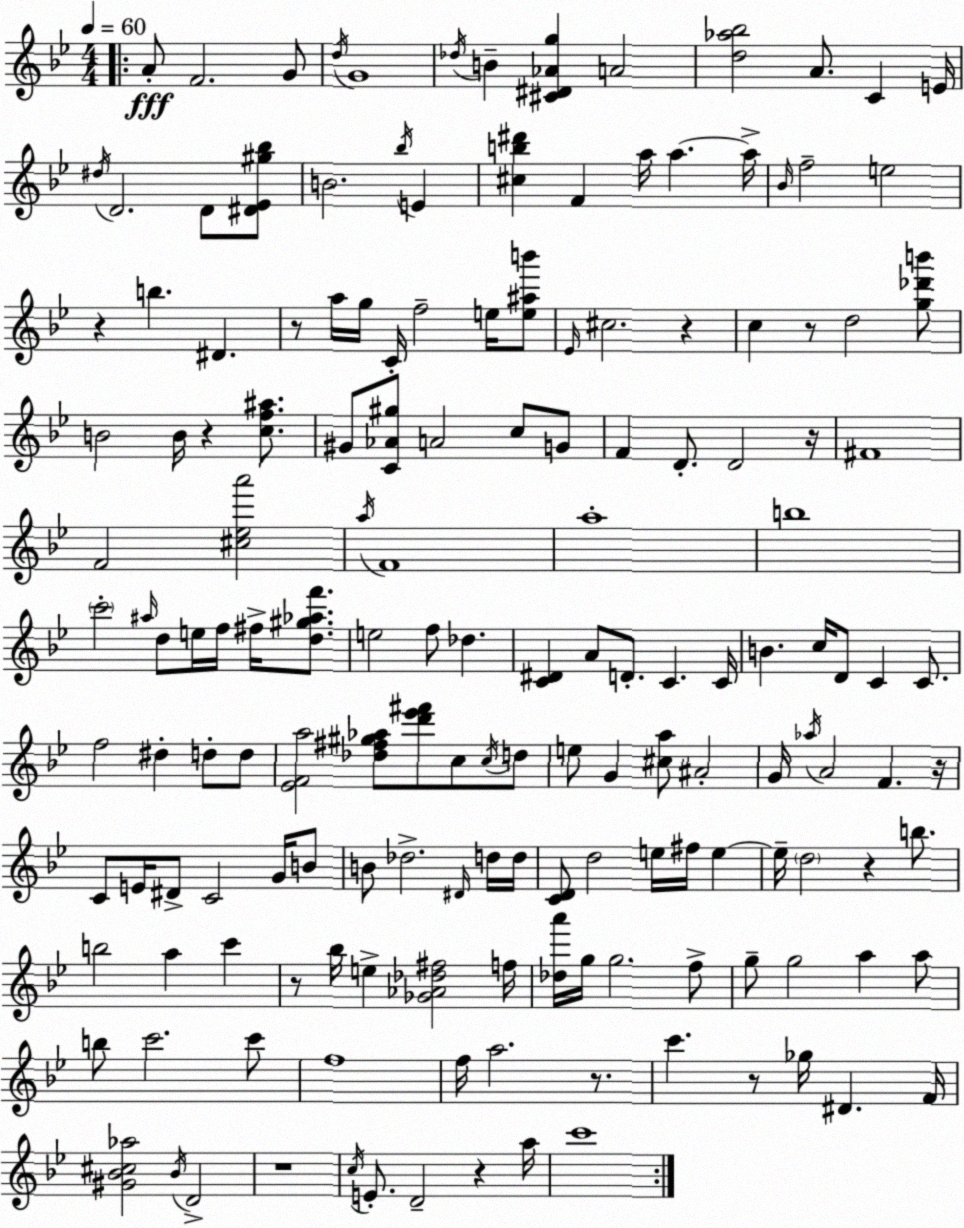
X:1
T:
M:4/4
L:1/8
Q:1/4=60
K:Bb
|: !fff!.A F6 G | {/d/2} G8 | {/_d/2} !tenuto!=B2 [^C^D_Ag]2 =A4 | [d_ab]4 =A3/2 C2 =E/2 |
{/^d/2} =D6 =D [^DE^gb] | =B6 {/_b/2} =E2 | [^c=b^d']2 F2 a/2 a3- !accent!a/2 | {B/2} !tenuto!f4 =e4 |
z2 =b3 ^D3 | z a/2 g/2 .C/2 !tenuto!f4 =e/2 [=e^a=b'] | {E/2} ^c6 z2 | c2 z d4 [g_d'=b'] |
=B4 =B/2 z2 [cf^a]3/2 | ^G [C_A^g] =A4 c =G | F2 .D3/2 D4 z/2 | ^F8 |
F4 [^cea']4 | {/a/2} F8 | .a8 | =b8 |
.c'4 {^a/2} d =e/2 f/2 !accent!^f/2 [d^g_a=f']3/2 | =e4 f _d3 | [C^D]2 A .=D3/2 C3 C/2 | =B3 c/2 D C2 C3/2 |
f4 .^d2 .=d =d | [EFa]4 [_d^f^g_a] [=d'e'^f'] c {/c/2} =d | =e G2 [^ca] .^A4 | G/2 {/_a/2} =A4 F3 z/2 |
C =E/2 !accent!^D C4 G/2 =B | =B !accent!_d6 {^D/2} =d/2 =d/2 | [CD] d4 =e/2 ^f/2 =e2- | !tenuto!=e/2 d4 z2 =b3/2 |
=b4 a2 c'2 | z b/2 !accent!=e2 [_G_A_d^f]4 =f/2 | [_da']/2 g/2 g6 !accent!f | !tenuto!g g4 a2 a |
=b c'6 c' | f8 | f/2 a6 z3/2 | c'3 z _g/2 ^D3 F/2 |
[^GB^c_a]4 {/B/2} !accent!D4 | z8 | {/c/2} .=E3/2 !tenuto!D4 z2 a/2 | c'8 :|